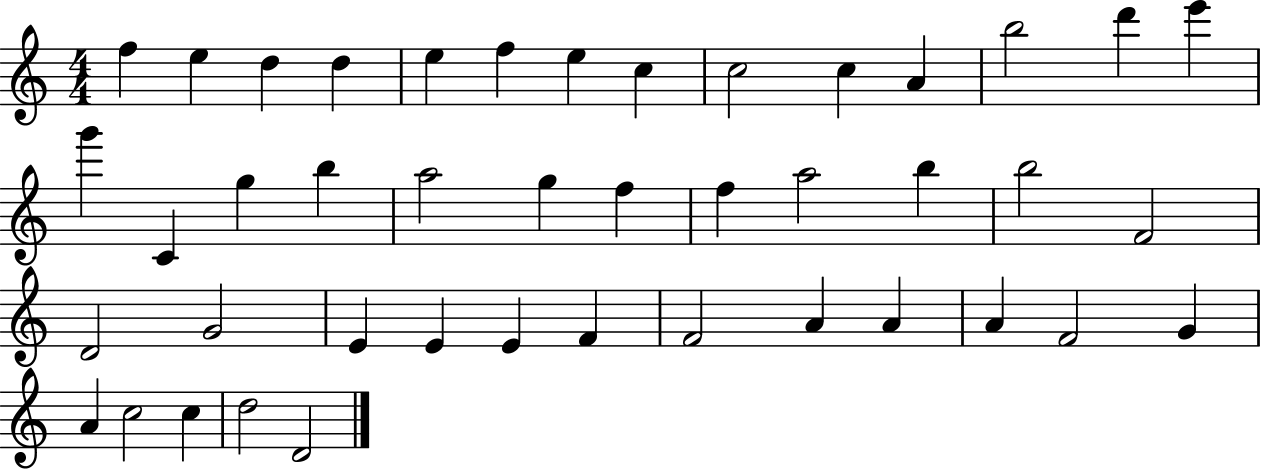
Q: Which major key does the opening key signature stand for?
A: C major